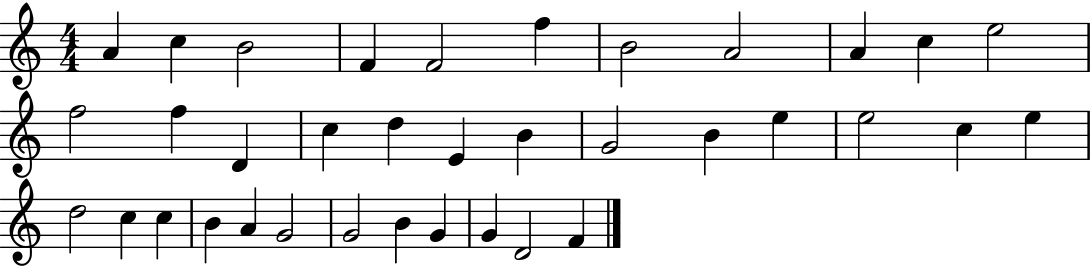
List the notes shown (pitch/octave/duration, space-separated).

A4/q C5/q B4/h F4/q F4/h F5/q B4/h A4/h A4/q C5/q E5/h F5/h F5/q D4/q C5/q D5/q E4/q B4/q G4/h B4/q E5/q E5/h C5/q E5/q D5/h C5/q C5/q B4/q A4/q G4/h G4/h B4/q G4/q G4/q D4/h F4/q